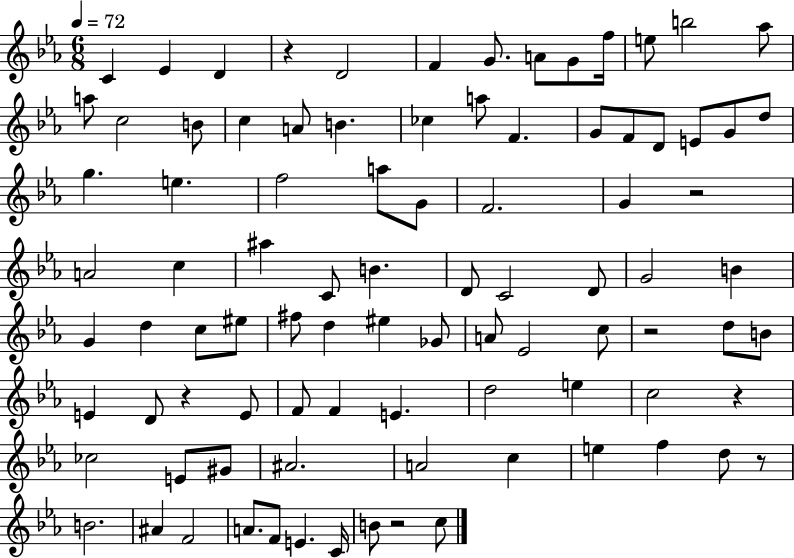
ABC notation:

X:1
T:
M:6/8
L:1/8
Q:1/4=72
K:Eb
C2 E2 D2 | z2 D4 | F2 G3/2 =A G f/2 | =e =b4 a |
=a c4 =B | c2 =A =B3 | _c2 =a F3 | G F D =E G d |
g3 =e3 | f4 =a G | F6 | G2 z4 |
=A4 c2 | ^a2 C =B3 | D C4 D | G4 =B2 |
G2 d2 c ^e | ^f d2 ^e2 _G | =A E4 c | z4 d =B |
=E2 D z2 =E | F F2 =E3 | d4 =e2 | c4 z2 |
_c4 =E ^G | ^A6 | =A4 c2 | =e2 f2 d z |
=B6 | ^A2 F4 | =A3/2 F =E3 C/2 | =B z4 c |]